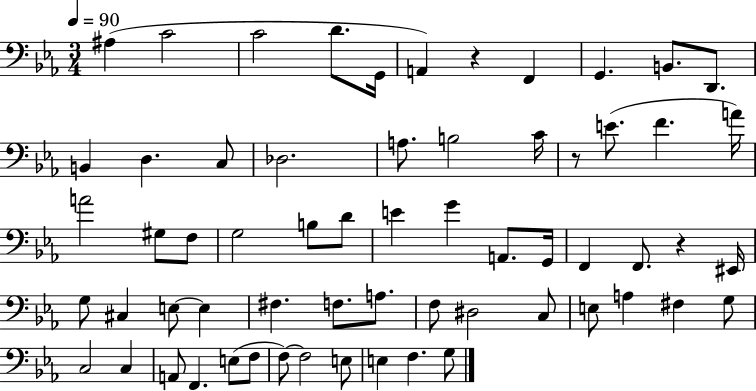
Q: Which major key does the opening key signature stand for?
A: Eb major